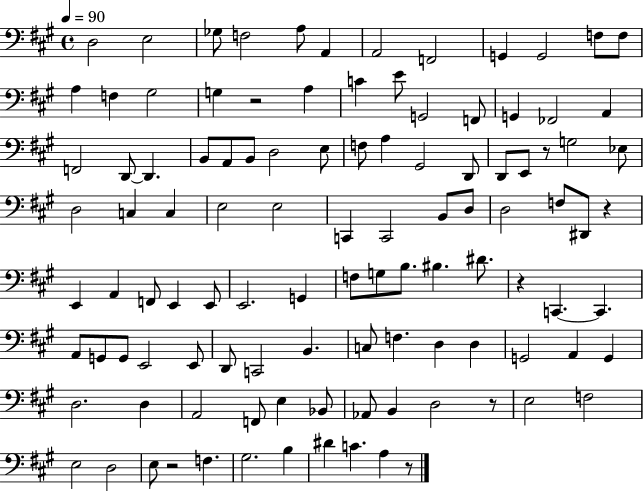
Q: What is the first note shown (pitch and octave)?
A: D3